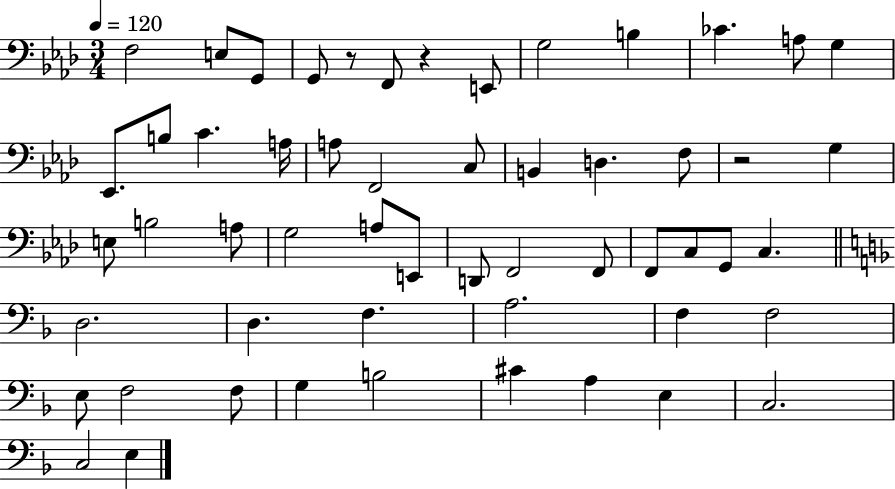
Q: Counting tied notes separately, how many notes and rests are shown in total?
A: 55